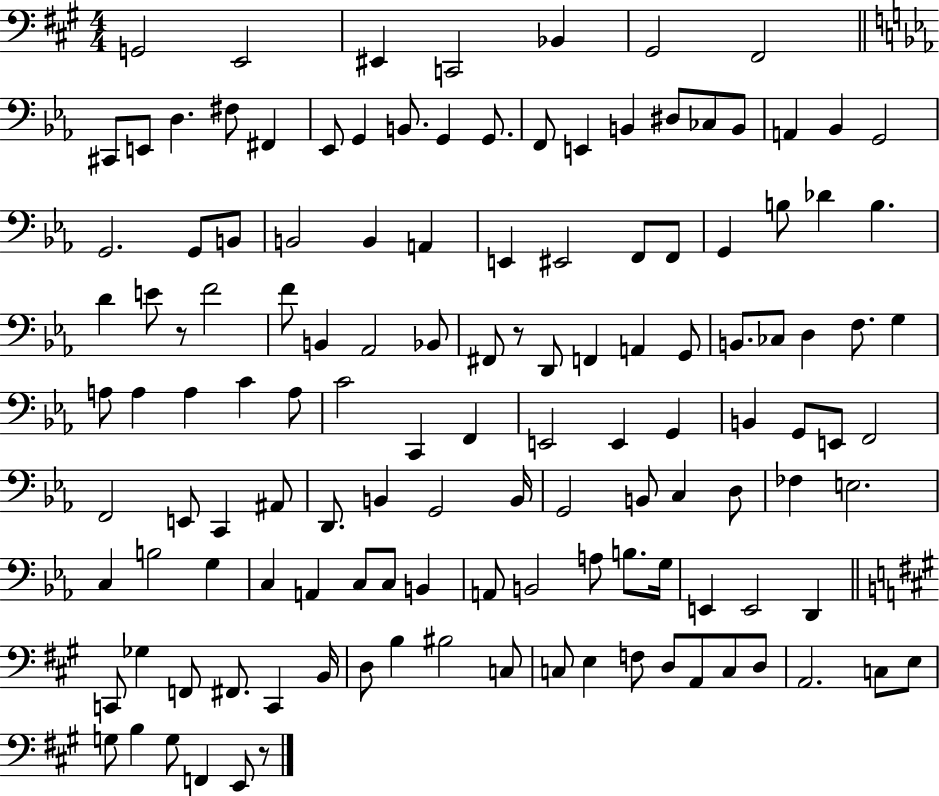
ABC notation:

X:1
T:
M:4/4
L:1/8
K:A clef=bass
=G,,4 E,,4 | ^E,,2 =C,,4 _B,,2 | G,,4 F,,4 ||
K:Cm clef=bass
^C,, =E,, D,3 ^F, ^F,,2 | E,, G,,2 =B,,3/2 G,,2 G,,3/2 | F,, =E,,2 =B,,2 ^D, _C, =B,, | =A,,2 B,,2 G,,4 |
G,,6 G,, =B,, | =B,,4 =B,,2 =A,,2 | =E,,2 ^E,,4 F,, F,, | G,,2 =B, _D2 =B,3 |
D2 =E z F4 | F =B,,2 A,,4 _B,, | ^F,, z D,, =F,,2 =A,,2 G,, | =B,,3/2 _C, D,2 F,3/2 G,2 |
=A, =A,2 =A,2 C2 =A, | C4 C,,2 F,,2 | =E,,4 =E,,2 G,,2 | =B,,2 G,, =E,, F,,4 |
F,,4 =E,, C,,2 ^A,, | D,,3/2 =B,,2 G,,4 =B,,/2 | G,,4 =B,, C,2 D, | _F,2 =E,6 |
C,2 =B,4 G,2 | C,2 =A,,2 C, C, =B,,2 | =A,, =B,,4 =A, =B,3/2 G,/2 | =E,,2 =E,,4 D,,2 ||
K:A clef=bass
=C,, _G,2 =F,, ^F,,3/2 =C,,2 B,,/2 | D, B,2 ^B,4 =C, | =C, E,2 =F, D, A,, =C, D, | A,,6 =C, E, |
=G, B,2 =G, =F,,2 E,, z |]